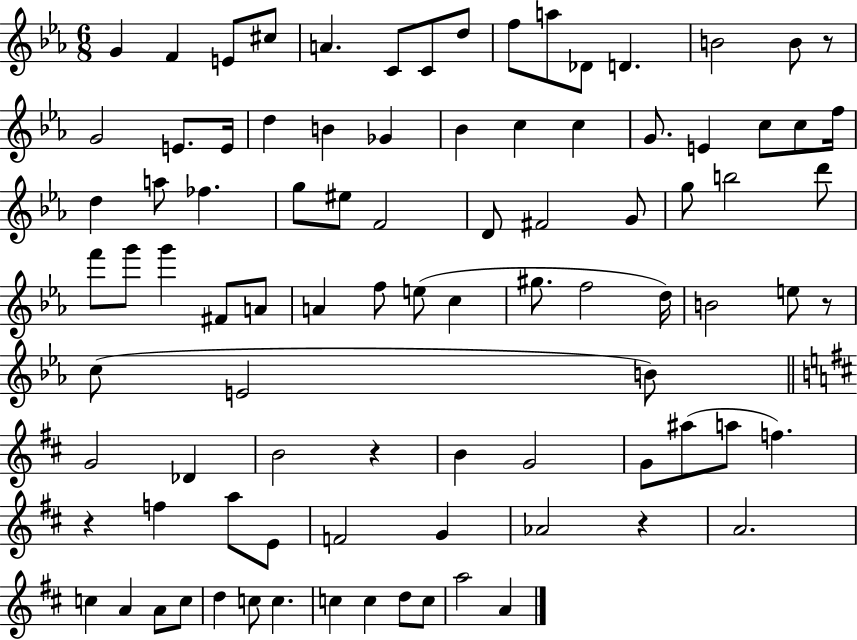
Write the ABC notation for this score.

X:1
T:
M:6/8
L:1/8
K:Eb
G2 F2 =E ^c | =A3 C C d | f =a _D =D3 | =B4 =B z |
G4 =E3/2 =E/2 | d2 =B2 _G2 | B2 c2 c2 | G3/2 =E2 c c f/2 |
d2 =a _f3 | g ^e F4 | D ^F4 G | g =b4 d' |
f' g' g'2 ^F =A | =A2 f (=e c2 | ^g3/2 f4 d/2) | =B4 =e z |
(c =E4 =B) ||
K:D
G4 _D2 | B4 z2 | B2 G4 | G (^a =a =f3) |
z2 =f2 a E | =F4 G2 | _A4 z2 | A6 |
=c2 A2 A =c | d2 =c =c3 | =c2 =c2 d =c | a4 A2 |]